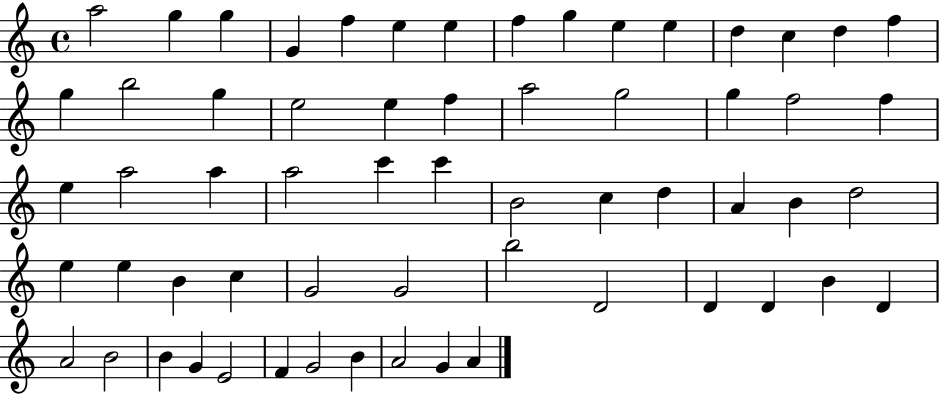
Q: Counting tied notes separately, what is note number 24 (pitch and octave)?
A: G5